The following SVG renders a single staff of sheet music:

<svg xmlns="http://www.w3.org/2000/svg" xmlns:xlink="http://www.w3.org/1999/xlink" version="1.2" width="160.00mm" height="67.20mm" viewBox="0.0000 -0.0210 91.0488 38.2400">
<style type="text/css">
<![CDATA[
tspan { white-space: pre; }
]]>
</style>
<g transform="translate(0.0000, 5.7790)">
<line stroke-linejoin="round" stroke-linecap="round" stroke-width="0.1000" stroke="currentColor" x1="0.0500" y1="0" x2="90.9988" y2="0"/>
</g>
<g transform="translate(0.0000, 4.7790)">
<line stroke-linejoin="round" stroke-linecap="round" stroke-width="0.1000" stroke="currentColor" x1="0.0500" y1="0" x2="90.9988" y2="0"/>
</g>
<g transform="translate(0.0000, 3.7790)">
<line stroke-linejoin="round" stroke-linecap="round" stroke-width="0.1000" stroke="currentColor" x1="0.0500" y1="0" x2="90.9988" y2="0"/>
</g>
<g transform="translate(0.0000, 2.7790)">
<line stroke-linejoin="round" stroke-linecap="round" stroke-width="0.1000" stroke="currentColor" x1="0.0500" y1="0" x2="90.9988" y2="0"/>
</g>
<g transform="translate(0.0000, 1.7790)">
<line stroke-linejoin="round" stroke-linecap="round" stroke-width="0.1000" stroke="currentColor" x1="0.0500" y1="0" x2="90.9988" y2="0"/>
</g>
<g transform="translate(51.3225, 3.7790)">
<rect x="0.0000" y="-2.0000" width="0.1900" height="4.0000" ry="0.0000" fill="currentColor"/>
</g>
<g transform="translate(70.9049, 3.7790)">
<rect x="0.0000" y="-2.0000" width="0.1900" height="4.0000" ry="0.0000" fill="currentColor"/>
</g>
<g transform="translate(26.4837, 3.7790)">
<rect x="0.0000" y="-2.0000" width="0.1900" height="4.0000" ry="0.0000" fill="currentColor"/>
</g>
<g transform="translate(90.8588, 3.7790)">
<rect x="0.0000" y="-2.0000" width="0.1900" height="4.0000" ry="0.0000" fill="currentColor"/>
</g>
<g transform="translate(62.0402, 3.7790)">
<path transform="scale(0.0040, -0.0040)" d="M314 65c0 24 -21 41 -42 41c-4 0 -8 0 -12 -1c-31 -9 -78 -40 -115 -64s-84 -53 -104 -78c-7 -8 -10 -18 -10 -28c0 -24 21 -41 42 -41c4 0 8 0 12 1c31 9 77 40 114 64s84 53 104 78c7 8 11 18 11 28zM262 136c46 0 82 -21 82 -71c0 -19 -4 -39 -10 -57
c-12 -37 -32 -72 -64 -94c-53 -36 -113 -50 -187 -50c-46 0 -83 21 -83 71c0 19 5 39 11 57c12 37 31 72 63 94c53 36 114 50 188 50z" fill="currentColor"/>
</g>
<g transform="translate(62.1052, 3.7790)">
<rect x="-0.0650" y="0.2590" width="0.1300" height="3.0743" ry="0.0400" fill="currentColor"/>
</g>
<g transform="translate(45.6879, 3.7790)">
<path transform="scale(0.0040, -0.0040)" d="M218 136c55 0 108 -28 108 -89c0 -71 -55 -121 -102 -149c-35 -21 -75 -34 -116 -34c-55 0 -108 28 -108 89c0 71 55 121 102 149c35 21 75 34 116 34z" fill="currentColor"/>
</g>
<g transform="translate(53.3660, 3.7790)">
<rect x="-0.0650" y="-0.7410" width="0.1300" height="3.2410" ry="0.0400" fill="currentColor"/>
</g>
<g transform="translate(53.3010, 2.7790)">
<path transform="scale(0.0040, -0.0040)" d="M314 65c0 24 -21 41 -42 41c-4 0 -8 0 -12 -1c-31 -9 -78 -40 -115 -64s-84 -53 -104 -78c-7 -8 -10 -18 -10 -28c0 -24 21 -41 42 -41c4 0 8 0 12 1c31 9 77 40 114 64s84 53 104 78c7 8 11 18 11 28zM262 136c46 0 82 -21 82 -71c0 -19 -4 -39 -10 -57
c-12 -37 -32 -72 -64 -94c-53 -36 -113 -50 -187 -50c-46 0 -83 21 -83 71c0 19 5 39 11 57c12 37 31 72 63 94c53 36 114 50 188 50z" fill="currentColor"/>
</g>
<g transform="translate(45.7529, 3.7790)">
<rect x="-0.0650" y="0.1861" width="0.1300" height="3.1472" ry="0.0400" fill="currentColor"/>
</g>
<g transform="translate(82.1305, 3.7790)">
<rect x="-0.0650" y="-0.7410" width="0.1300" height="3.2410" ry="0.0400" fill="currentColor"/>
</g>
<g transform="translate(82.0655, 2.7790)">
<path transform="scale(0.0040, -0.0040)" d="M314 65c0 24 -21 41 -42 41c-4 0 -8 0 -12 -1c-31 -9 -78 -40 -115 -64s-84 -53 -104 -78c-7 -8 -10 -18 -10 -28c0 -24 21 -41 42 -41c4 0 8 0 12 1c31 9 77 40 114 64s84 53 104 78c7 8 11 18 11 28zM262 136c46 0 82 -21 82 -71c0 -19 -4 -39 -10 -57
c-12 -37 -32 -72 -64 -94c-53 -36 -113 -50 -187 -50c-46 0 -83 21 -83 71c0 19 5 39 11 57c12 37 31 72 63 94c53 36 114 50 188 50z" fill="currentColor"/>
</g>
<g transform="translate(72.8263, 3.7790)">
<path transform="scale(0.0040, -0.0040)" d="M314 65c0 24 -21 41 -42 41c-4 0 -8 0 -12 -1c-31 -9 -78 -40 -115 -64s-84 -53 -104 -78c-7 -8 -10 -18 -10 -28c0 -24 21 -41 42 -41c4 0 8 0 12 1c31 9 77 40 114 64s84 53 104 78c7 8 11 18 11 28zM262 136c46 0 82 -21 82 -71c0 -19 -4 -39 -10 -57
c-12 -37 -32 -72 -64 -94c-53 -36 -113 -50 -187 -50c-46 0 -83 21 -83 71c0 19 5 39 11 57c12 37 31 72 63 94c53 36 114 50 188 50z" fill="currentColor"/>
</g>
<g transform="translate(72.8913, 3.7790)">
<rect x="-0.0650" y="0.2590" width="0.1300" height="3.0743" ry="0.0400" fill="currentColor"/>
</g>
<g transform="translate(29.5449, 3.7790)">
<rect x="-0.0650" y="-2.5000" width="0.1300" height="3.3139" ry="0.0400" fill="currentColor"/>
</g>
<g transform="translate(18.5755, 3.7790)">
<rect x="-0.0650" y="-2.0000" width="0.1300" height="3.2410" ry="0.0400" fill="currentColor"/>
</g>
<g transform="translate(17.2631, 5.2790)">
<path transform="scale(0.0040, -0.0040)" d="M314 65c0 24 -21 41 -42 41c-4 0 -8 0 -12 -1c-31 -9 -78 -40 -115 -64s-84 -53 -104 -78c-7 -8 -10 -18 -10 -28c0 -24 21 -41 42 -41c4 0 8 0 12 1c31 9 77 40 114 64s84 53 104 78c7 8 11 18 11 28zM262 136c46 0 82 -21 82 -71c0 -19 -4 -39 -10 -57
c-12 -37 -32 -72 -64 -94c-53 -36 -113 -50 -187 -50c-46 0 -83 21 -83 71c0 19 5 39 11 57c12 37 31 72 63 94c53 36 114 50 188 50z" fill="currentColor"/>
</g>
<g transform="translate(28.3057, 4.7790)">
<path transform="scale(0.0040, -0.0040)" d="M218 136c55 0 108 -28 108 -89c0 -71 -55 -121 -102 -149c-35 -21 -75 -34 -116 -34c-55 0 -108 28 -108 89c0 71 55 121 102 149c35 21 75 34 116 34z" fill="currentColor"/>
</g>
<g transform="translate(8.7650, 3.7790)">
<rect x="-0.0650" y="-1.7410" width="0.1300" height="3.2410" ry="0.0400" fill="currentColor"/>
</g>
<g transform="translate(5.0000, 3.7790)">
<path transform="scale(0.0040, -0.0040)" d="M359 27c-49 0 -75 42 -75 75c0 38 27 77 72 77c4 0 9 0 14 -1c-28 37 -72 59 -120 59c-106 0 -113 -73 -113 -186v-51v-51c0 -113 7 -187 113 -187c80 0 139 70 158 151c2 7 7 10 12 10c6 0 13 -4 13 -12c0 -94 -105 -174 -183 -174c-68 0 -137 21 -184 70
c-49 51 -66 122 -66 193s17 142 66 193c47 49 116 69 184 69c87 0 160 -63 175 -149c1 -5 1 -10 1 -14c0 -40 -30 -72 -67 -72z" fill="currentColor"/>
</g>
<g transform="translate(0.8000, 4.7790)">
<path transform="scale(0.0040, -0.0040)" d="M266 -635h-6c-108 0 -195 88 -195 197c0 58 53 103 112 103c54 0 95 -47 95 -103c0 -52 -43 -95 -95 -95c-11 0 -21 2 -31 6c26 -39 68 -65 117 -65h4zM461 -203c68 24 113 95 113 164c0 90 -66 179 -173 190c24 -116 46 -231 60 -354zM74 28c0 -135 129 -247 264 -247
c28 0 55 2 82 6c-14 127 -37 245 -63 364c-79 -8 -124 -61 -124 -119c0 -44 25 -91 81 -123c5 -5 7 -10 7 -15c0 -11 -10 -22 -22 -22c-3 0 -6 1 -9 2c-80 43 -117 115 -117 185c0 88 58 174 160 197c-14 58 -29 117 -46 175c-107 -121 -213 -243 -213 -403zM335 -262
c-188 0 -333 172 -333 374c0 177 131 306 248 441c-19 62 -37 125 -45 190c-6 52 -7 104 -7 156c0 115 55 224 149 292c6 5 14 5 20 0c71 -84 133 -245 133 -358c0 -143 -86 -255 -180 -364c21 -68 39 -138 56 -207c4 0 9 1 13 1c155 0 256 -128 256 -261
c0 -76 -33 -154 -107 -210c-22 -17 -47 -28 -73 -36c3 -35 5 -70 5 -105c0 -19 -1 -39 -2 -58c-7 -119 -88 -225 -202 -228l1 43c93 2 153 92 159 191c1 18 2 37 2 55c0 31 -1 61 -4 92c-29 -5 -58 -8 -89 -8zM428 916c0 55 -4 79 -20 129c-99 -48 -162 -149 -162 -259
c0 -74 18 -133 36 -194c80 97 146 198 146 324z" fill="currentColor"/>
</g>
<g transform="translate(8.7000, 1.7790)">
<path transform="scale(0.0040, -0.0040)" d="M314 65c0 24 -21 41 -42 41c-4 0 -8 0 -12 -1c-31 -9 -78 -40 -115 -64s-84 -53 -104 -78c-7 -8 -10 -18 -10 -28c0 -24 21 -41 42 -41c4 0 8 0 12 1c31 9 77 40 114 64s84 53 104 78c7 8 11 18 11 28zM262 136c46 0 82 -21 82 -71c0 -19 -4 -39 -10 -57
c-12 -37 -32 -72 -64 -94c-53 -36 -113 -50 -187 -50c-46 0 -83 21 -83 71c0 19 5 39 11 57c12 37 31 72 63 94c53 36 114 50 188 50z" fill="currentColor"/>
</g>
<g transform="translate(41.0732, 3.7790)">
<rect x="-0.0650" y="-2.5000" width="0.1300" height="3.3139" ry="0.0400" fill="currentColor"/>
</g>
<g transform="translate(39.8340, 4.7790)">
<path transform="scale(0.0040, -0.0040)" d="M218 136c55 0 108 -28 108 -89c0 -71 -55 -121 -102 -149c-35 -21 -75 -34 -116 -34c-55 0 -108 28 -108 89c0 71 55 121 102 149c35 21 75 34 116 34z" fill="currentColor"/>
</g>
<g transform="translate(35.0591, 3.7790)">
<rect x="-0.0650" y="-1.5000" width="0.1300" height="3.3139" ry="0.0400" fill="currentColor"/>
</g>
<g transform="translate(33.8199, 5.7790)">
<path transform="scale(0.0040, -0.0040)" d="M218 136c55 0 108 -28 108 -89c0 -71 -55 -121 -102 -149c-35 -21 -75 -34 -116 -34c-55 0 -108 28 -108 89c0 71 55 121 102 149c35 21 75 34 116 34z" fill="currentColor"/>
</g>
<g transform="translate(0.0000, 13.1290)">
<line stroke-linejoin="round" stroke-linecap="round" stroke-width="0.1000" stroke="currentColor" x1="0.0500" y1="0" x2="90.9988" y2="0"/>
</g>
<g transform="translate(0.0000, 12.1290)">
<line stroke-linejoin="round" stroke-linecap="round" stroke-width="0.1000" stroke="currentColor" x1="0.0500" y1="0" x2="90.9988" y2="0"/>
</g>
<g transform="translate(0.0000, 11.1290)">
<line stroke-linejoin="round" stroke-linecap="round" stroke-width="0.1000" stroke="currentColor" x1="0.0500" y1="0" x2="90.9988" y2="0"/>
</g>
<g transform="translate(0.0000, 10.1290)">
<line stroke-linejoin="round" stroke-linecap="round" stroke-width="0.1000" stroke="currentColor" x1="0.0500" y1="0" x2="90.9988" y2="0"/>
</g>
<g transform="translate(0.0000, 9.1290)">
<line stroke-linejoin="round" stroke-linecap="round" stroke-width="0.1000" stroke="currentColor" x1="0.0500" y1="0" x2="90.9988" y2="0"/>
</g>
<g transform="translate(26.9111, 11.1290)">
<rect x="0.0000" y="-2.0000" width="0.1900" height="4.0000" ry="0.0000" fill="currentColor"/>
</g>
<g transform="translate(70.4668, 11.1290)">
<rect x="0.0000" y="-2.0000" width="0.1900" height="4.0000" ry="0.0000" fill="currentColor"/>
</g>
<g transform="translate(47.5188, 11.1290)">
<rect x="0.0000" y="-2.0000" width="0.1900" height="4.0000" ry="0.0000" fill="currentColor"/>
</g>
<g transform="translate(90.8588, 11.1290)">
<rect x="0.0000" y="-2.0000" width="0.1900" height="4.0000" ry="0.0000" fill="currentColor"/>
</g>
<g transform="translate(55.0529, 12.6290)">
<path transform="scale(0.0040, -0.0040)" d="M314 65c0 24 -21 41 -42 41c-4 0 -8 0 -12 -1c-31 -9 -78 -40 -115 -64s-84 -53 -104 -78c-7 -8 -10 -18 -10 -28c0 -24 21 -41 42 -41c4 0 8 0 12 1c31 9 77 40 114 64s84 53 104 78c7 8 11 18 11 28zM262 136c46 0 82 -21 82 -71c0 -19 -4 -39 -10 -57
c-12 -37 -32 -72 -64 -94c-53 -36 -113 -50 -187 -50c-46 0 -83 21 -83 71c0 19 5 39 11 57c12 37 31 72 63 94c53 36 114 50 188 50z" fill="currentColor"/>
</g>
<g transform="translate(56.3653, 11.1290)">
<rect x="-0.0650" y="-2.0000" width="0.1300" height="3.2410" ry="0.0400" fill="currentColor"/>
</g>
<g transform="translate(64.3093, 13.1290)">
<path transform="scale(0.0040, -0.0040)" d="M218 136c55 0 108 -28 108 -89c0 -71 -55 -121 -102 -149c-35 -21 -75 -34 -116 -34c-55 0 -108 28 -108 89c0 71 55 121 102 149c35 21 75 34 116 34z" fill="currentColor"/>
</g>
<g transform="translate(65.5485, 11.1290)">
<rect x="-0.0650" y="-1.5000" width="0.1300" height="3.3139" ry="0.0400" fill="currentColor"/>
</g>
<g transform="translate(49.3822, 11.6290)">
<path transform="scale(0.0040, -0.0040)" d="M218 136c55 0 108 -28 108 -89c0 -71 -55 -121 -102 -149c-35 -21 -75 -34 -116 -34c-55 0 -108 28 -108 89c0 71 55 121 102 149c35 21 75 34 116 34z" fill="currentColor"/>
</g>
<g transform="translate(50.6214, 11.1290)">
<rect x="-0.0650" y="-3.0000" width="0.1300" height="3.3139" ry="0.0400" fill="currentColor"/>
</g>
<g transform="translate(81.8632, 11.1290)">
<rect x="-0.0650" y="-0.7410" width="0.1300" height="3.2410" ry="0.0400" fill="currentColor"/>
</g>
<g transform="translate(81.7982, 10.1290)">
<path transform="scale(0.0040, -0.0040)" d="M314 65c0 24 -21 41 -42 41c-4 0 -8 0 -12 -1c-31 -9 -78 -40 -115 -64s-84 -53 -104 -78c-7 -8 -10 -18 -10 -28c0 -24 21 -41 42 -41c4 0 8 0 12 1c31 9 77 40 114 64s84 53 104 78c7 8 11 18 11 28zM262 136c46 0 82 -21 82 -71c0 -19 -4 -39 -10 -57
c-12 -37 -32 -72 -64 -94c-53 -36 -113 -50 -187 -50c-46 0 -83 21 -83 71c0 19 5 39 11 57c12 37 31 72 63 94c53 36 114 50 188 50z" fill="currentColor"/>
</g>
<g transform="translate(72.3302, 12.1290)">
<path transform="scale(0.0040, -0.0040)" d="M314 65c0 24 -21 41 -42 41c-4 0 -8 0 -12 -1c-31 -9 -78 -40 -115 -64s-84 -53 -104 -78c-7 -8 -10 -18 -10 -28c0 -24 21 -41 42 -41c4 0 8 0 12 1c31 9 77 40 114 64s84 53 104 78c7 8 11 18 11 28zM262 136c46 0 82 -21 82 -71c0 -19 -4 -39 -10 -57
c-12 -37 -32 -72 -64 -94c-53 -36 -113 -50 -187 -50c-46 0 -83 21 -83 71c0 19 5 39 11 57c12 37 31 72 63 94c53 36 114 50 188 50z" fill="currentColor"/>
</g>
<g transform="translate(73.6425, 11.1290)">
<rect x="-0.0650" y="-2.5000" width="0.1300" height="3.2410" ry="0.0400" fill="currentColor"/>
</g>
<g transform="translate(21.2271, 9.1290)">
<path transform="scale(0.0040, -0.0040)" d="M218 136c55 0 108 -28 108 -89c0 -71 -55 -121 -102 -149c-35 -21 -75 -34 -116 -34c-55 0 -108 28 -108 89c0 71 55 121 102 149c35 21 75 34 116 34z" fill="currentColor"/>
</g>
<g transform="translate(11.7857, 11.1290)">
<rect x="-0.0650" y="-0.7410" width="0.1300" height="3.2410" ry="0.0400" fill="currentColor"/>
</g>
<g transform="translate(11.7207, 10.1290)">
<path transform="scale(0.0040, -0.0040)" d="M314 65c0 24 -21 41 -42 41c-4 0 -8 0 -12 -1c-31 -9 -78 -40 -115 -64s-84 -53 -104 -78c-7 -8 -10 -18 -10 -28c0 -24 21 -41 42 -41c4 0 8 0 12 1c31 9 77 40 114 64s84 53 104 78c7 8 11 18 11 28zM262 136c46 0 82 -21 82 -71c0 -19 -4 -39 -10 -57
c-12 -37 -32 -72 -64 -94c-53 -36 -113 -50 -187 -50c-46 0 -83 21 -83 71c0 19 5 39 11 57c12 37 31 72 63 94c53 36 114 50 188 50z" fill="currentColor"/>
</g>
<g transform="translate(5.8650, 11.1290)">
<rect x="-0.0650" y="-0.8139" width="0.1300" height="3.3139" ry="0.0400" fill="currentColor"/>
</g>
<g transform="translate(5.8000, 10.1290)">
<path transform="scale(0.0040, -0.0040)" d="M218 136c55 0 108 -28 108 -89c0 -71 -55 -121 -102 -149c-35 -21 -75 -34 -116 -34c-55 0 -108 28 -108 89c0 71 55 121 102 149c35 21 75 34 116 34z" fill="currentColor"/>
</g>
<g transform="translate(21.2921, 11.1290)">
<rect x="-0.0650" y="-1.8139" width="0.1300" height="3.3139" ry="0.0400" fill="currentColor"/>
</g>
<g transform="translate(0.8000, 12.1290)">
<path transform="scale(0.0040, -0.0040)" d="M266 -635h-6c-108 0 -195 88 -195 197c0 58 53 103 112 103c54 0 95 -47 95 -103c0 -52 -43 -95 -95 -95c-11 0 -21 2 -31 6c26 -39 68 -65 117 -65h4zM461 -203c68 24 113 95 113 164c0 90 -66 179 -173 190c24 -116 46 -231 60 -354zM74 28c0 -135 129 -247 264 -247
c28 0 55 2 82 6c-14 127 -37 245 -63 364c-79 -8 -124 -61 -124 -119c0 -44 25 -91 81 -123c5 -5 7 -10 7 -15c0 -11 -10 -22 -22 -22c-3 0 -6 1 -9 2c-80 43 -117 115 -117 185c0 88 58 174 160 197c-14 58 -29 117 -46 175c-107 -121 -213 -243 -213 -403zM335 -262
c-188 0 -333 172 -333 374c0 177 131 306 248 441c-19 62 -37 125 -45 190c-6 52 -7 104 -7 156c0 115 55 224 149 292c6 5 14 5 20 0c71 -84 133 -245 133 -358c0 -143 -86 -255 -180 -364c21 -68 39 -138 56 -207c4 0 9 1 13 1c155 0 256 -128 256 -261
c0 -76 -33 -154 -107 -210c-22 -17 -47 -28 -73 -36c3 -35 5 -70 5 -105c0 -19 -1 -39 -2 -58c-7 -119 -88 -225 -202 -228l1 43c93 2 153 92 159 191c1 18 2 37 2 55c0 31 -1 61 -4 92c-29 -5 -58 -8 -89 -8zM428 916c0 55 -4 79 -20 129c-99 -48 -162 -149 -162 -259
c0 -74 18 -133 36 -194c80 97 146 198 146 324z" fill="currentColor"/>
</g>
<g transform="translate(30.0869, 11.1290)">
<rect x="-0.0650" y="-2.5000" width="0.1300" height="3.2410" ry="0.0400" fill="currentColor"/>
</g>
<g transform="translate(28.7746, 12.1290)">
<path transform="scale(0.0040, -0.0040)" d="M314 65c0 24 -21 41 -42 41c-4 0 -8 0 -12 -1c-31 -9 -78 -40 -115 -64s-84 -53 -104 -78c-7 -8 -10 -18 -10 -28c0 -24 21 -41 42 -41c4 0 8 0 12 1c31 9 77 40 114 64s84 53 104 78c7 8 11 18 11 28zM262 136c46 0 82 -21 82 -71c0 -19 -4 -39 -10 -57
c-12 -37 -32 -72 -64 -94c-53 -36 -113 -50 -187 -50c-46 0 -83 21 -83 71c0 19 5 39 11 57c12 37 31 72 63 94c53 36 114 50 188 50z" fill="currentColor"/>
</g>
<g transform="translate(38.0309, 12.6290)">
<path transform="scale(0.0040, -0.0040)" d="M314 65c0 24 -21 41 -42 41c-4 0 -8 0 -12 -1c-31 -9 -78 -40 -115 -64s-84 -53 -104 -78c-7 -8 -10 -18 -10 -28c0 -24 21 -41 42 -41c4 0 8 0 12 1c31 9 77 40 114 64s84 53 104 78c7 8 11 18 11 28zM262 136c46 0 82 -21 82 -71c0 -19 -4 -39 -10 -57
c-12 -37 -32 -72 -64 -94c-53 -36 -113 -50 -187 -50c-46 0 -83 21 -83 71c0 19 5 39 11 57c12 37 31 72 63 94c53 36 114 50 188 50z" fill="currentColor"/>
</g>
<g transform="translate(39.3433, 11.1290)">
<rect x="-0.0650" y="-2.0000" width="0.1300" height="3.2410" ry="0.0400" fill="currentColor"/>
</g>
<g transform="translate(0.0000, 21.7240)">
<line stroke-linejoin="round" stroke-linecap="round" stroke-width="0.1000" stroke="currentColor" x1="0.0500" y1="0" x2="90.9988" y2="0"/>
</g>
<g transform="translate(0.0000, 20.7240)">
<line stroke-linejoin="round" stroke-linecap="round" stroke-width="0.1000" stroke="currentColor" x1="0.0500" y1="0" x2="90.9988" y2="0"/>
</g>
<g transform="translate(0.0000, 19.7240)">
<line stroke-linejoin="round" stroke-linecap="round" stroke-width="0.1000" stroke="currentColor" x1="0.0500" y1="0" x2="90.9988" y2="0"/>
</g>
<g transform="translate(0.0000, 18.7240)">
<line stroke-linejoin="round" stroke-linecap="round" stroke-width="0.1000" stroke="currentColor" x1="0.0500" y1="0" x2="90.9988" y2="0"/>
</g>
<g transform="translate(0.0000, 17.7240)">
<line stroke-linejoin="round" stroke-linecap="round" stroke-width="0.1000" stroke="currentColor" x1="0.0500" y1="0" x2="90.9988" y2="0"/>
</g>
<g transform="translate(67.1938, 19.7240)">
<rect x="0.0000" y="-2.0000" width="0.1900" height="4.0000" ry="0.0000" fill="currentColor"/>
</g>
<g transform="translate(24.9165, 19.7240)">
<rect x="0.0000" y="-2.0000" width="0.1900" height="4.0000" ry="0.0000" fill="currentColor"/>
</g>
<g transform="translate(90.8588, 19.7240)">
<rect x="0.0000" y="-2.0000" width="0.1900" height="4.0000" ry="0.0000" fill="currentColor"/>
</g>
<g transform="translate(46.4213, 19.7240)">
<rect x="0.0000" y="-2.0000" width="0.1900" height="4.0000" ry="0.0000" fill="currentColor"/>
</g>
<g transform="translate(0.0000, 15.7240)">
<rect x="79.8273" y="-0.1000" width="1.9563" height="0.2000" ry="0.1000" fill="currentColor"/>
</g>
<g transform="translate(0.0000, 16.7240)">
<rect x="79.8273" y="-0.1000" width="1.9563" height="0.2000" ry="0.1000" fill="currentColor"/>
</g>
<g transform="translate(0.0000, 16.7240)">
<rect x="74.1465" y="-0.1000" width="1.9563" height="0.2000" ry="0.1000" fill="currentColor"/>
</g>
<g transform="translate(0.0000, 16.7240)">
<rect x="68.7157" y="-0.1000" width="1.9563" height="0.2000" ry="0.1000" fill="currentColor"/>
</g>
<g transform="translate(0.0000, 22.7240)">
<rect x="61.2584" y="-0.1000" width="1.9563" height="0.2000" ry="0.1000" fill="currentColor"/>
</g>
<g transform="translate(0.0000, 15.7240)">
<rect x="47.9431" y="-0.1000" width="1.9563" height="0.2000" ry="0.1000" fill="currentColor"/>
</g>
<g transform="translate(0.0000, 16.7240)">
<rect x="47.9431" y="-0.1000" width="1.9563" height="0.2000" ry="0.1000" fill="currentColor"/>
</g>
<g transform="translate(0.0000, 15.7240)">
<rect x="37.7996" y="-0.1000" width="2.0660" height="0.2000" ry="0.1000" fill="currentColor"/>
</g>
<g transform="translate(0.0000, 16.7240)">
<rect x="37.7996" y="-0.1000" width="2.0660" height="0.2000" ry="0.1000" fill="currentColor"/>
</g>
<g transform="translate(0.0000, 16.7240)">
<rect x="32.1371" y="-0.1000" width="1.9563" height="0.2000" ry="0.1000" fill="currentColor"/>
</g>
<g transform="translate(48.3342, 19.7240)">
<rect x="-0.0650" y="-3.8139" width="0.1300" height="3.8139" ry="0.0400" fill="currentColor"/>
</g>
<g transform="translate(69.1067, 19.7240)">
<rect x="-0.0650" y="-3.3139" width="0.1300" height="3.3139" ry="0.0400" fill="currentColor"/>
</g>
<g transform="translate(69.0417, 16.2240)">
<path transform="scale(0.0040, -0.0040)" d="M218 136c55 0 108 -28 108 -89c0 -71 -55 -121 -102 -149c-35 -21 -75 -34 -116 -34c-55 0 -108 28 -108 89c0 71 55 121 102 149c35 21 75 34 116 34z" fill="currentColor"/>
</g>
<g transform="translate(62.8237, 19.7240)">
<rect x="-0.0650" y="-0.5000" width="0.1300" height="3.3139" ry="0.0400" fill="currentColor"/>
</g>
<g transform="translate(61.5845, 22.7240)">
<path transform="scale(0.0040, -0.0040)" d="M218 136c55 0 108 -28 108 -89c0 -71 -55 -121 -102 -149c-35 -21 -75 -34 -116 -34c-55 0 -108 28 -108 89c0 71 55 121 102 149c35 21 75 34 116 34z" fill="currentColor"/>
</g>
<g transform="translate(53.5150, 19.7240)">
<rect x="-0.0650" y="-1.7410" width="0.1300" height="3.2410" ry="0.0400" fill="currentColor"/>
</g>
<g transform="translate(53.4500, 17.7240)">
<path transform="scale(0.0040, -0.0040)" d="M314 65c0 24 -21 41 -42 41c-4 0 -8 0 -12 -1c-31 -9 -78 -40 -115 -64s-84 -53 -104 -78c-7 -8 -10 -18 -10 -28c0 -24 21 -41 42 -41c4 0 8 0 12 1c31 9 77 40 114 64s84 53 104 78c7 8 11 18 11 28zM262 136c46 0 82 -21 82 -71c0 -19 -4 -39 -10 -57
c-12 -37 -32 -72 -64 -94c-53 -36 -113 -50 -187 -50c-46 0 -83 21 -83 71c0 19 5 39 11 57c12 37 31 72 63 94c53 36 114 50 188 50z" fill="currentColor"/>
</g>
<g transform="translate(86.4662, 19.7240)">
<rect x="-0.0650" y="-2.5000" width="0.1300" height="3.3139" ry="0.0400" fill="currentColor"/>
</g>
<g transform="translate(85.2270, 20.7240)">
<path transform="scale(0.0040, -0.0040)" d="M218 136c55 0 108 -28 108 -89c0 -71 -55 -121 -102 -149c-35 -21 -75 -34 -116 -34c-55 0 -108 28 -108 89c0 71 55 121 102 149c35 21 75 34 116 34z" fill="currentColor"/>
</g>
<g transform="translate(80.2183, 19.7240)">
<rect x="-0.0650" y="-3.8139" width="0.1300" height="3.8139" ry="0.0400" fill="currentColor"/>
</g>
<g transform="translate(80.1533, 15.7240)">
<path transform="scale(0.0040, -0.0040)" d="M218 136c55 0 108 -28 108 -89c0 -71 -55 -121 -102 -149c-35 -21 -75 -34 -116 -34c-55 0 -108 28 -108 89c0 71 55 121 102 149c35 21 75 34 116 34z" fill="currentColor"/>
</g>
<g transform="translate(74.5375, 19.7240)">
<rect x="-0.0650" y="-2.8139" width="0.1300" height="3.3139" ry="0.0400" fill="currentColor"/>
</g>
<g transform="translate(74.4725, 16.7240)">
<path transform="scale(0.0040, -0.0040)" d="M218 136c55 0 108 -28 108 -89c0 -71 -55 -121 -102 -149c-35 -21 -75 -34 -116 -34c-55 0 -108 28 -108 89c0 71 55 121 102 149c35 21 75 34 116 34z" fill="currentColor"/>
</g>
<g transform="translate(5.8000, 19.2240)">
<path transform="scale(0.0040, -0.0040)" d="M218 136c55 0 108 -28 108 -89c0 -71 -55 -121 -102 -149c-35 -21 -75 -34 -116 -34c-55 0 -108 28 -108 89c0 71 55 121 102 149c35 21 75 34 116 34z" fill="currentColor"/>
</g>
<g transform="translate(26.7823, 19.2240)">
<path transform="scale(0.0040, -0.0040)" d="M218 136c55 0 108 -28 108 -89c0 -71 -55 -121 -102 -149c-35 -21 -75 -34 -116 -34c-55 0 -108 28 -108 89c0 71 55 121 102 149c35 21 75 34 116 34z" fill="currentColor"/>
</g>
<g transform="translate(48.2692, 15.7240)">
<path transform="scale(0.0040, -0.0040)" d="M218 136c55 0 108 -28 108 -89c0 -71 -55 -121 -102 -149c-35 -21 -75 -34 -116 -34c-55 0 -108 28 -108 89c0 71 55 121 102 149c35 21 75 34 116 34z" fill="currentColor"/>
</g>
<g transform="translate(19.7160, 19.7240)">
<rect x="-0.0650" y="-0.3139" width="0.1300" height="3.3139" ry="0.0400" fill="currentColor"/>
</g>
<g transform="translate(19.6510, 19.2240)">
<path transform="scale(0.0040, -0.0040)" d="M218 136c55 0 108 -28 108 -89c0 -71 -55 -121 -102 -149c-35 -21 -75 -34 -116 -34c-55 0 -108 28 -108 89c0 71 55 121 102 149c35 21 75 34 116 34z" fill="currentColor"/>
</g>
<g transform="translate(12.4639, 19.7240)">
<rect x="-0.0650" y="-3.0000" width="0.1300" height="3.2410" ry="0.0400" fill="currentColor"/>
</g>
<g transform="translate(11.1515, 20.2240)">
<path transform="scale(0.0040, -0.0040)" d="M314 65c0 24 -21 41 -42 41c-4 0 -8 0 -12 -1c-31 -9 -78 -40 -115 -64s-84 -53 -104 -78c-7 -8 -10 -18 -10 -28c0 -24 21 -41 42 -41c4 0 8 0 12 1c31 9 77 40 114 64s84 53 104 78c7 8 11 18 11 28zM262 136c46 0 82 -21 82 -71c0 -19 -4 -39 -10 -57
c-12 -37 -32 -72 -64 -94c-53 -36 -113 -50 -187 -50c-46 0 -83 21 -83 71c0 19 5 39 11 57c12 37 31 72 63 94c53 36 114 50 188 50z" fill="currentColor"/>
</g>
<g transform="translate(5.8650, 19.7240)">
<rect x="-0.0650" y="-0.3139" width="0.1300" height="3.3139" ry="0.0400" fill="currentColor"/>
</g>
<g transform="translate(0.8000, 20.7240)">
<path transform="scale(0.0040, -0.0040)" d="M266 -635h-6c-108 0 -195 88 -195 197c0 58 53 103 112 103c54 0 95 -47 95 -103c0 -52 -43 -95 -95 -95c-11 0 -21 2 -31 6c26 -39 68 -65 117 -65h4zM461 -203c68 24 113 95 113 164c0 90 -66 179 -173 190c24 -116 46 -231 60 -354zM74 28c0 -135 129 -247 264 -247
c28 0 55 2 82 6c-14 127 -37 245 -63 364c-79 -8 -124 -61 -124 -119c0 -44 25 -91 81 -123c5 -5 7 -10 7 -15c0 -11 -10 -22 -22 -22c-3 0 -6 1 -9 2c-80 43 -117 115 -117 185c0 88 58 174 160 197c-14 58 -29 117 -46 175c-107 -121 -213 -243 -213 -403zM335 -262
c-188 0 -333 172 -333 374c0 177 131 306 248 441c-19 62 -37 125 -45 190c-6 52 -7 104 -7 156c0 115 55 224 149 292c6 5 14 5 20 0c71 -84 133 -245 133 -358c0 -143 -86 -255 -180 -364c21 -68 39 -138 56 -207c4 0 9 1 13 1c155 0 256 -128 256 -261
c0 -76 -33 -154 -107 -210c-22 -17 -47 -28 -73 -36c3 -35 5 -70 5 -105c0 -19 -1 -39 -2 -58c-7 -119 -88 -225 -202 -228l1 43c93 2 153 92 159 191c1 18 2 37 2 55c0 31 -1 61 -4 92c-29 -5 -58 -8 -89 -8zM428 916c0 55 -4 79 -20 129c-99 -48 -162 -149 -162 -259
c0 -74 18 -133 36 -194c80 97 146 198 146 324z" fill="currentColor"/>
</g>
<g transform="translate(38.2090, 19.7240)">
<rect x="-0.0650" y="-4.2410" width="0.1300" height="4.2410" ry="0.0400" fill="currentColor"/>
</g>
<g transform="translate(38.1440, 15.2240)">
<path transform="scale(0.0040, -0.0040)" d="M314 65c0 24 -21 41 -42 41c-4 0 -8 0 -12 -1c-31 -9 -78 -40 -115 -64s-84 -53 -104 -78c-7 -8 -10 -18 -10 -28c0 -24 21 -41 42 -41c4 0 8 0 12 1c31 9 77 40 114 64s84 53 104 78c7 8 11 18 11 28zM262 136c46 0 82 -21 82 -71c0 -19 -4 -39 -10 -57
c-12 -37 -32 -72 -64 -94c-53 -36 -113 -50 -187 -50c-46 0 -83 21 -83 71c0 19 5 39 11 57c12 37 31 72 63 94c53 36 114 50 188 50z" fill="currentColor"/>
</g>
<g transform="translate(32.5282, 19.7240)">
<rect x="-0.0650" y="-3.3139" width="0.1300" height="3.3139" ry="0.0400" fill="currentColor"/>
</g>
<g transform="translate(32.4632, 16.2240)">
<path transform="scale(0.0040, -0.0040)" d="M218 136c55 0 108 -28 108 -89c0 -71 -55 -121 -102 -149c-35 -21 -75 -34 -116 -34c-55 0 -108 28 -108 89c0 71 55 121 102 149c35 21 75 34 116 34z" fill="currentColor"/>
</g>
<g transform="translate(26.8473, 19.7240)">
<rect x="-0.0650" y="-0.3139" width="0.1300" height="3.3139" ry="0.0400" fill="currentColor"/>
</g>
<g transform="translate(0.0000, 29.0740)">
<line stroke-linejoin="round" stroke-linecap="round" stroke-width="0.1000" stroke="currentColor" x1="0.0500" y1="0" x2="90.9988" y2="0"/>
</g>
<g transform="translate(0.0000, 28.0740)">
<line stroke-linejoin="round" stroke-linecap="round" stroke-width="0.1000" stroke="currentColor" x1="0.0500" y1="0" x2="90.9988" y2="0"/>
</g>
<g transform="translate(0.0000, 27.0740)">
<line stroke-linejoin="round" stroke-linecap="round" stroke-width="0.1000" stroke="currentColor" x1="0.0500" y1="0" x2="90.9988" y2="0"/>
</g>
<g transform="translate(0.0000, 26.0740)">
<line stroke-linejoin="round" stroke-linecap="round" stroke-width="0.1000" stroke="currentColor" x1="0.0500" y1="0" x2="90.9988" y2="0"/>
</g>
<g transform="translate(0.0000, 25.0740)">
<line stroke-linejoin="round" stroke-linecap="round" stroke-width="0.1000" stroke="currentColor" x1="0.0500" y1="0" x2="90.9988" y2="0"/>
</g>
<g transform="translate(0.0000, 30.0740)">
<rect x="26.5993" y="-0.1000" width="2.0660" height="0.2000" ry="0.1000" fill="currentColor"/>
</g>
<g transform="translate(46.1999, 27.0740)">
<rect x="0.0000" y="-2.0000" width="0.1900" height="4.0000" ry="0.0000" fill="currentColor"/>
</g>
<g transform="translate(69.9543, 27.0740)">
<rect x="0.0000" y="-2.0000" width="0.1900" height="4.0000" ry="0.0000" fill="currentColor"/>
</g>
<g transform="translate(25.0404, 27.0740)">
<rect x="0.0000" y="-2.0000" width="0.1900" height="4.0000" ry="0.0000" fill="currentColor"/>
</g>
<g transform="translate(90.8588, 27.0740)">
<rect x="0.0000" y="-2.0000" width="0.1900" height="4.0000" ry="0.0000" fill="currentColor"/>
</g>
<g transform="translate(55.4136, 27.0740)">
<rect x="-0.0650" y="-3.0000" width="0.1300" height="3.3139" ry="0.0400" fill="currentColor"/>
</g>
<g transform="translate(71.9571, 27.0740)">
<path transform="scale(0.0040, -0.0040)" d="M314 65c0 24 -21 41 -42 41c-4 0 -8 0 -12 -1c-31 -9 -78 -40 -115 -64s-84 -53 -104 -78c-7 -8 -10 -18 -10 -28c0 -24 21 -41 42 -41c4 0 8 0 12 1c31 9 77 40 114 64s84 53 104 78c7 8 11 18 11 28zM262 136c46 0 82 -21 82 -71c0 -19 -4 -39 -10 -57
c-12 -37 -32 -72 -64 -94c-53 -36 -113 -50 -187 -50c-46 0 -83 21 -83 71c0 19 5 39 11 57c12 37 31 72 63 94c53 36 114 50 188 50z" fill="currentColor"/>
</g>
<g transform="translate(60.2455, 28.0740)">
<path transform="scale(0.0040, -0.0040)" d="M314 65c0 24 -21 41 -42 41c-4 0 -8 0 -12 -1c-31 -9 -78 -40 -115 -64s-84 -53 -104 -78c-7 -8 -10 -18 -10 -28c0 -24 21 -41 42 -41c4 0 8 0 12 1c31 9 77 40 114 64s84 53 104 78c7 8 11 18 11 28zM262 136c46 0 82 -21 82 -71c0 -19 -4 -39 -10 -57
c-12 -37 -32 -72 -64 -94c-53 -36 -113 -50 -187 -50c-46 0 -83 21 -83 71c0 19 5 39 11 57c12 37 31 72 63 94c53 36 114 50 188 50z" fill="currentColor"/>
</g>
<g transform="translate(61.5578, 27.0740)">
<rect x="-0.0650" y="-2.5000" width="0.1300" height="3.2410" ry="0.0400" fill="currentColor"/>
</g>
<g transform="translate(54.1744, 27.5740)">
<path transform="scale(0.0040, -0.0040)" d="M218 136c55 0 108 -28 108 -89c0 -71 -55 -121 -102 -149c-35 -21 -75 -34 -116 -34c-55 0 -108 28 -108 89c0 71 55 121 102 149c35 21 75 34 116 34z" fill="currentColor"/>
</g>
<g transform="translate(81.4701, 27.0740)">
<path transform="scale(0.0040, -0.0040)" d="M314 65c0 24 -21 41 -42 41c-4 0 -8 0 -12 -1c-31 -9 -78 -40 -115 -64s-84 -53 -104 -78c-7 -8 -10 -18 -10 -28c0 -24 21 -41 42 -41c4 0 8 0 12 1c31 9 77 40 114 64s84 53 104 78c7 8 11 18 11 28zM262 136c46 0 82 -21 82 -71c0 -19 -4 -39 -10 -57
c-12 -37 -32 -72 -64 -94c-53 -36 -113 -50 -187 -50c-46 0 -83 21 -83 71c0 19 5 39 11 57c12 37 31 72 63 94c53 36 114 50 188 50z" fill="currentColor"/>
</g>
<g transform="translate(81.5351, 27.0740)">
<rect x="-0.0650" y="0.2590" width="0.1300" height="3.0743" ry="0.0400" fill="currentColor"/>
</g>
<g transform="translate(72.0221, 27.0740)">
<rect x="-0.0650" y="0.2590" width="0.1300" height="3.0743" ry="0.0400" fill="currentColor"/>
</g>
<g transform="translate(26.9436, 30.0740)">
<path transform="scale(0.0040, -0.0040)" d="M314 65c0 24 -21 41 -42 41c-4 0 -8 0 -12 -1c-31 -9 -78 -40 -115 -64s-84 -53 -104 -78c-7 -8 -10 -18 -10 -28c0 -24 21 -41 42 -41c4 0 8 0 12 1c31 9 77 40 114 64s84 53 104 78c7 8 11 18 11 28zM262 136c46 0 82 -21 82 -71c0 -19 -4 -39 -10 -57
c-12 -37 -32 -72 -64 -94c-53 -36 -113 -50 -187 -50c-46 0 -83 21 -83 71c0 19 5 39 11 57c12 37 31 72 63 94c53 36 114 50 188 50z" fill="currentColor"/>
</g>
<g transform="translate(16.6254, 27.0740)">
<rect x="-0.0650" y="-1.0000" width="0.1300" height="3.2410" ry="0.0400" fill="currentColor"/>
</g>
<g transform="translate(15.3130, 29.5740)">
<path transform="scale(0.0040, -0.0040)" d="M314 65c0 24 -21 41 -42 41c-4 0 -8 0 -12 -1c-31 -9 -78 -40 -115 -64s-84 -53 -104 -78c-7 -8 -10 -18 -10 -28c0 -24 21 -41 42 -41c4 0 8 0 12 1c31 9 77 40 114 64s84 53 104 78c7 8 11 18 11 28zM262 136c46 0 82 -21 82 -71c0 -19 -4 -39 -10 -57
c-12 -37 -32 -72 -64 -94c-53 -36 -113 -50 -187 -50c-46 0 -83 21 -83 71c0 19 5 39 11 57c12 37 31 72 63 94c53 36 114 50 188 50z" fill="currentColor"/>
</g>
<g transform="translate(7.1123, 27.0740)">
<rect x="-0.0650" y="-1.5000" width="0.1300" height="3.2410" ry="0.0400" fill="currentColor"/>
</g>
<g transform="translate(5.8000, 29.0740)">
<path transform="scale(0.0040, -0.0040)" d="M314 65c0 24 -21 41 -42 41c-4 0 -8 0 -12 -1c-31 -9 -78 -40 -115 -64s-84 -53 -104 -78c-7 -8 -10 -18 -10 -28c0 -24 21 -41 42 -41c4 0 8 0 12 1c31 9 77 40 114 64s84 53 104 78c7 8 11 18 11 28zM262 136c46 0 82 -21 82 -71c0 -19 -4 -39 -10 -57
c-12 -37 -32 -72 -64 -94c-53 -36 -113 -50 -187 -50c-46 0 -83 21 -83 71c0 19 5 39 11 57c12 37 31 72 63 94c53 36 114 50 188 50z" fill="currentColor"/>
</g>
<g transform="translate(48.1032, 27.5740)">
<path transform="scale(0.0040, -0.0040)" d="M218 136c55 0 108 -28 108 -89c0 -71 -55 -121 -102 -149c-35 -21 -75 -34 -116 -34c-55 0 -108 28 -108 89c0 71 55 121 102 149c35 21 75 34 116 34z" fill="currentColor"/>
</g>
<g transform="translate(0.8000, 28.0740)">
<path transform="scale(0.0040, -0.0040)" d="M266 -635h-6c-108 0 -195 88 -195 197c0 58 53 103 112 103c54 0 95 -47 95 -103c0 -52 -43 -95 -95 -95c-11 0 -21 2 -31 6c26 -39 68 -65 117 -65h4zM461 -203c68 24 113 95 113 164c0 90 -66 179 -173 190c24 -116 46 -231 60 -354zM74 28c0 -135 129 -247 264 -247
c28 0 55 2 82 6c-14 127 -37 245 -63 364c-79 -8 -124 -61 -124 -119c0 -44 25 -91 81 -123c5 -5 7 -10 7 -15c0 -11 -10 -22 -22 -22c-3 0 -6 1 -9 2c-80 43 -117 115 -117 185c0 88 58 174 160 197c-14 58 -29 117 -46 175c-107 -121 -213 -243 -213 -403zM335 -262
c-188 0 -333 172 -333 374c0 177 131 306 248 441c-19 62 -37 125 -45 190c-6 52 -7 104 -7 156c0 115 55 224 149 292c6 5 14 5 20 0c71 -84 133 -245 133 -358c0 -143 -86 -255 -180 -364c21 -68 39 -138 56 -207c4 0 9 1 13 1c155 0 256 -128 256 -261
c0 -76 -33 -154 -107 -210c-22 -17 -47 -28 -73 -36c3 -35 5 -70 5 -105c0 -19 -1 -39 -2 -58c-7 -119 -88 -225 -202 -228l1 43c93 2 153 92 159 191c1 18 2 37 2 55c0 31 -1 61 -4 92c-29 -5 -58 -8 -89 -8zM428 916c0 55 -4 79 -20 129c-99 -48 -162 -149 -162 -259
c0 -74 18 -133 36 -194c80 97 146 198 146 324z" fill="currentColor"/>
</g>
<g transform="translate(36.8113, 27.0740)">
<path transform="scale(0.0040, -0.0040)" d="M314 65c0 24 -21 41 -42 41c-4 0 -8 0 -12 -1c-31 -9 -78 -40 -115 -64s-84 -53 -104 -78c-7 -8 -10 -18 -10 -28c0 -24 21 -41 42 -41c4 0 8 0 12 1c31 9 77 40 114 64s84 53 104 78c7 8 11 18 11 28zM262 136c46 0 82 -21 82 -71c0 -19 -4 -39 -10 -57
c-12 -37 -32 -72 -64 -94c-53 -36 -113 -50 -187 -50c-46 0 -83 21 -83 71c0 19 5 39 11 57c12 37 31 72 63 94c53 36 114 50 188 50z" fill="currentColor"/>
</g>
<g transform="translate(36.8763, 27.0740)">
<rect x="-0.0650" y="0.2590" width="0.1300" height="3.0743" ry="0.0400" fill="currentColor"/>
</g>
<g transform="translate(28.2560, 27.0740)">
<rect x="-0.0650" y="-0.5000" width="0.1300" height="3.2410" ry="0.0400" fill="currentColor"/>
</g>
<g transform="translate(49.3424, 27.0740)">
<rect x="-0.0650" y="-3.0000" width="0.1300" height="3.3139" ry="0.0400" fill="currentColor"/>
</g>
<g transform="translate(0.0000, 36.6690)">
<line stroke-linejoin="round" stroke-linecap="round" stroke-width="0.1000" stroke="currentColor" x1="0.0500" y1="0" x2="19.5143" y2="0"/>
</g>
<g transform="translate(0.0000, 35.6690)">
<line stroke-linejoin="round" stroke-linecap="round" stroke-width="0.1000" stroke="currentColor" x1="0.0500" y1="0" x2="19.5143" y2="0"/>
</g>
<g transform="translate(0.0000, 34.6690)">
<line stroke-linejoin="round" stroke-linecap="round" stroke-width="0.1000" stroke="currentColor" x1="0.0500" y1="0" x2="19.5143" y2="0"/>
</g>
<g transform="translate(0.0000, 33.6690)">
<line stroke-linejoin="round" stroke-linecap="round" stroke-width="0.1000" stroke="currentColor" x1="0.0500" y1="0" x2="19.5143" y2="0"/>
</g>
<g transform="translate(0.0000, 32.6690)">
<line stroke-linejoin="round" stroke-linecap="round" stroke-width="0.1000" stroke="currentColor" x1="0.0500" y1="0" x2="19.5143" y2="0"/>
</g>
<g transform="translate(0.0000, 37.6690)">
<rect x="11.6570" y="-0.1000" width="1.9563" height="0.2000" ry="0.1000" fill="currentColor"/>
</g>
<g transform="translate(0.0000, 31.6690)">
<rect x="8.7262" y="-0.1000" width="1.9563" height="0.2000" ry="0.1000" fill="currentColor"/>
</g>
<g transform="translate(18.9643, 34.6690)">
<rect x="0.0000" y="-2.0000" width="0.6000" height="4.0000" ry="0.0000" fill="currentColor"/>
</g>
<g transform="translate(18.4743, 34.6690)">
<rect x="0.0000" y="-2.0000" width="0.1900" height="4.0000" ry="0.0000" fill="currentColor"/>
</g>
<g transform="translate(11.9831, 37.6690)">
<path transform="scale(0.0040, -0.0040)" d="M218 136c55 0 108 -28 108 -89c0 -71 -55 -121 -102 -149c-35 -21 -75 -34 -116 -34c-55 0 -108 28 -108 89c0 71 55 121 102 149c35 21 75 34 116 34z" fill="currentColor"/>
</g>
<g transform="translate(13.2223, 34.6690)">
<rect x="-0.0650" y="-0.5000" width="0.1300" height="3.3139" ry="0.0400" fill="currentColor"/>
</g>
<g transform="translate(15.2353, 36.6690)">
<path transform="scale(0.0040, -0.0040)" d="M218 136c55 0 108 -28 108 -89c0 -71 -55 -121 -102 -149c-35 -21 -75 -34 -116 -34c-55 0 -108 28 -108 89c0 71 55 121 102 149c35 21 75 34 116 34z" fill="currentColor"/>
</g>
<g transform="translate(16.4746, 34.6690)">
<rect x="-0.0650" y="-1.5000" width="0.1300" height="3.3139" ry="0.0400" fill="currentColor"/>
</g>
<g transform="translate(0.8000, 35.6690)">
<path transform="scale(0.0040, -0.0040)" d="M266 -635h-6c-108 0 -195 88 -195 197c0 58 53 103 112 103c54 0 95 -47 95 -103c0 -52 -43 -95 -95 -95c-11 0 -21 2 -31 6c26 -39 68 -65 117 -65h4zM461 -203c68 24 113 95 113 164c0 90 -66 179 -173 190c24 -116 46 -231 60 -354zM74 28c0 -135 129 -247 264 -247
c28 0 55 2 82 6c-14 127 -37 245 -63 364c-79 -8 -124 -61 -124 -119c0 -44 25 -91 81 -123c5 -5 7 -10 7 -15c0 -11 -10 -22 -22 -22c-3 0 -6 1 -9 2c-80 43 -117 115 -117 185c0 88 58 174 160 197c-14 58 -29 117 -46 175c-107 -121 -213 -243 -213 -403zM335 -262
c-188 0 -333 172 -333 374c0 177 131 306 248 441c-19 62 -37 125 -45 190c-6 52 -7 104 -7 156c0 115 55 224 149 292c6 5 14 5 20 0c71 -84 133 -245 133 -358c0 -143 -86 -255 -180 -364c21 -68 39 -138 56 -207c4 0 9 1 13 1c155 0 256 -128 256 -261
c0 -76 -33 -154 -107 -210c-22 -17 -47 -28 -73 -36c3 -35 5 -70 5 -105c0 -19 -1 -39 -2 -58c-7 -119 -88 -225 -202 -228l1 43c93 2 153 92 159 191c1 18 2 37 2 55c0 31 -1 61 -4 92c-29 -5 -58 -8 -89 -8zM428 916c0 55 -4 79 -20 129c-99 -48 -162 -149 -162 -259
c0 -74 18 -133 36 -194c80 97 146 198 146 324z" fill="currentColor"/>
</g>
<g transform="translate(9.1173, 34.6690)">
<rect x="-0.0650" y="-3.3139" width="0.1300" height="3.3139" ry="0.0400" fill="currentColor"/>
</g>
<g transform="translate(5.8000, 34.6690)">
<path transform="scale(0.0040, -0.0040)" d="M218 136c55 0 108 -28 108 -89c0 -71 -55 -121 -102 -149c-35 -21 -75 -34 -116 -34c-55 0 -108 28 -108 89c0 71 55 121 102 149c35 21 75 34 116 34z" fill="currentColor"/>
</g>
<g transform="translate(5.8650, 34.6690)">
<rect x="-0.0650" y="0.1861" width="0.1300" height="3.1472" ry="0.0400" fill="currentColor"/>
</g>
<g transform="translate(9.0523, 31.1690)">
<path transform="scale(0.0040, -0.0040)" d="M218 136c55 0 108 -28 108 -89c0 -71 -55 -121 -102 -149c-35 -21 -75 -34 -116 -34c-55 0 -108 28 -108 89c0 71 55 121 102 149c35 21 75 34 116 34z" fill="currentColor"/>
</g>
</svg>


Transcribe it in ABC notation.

X:1
T:
M:C
L:1/8
K:C
f4 F4 | G2 E2 G2 B2 | d4 B4 | B4 d4 |
d2 d4 f2 | G4 F4 | A2 F4 E2 | G4 d4 |
c2 A4 c2 | c2 b2 d'4 | c'2 f4 C2 | b2 a2 c'2 G2 |
E4 D4 | C4 B4 | A2 A2 G4 | B4 B4 |
B2 b2 C2 E2 |]